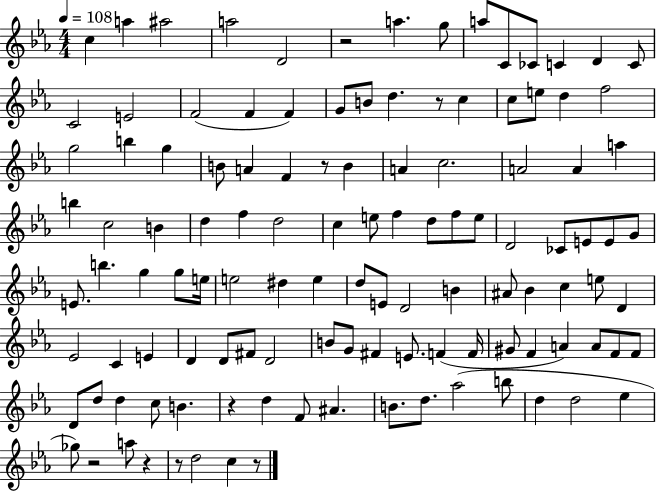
X:1
T:
M:4/4
L:1/8
Q:1/4=108
K:Eb
c2 =a2 ^a4 | =a4 D4 | z4 =a3 g | =a C _C =C2 D2 =C |
C4 =E4 | (F4 F2 F2) | G =B d3 z c2 | c =e d2 f4 |
g4 =b2 g2 | =B =A2 F2 z =B2 | =A2 c6 | =A4 =A2 =a2 |
=b2 c4 =B2 | d2 f2 d4 | c2 =e f2 d f =e | D4 _C =E =E G |
=E3/2 =b3 g2 g =e/2 | =e4 ^d2 =e2 | d =E D4 =B2 | ^A B2 c2 =e D2 |
E4 C2 =E2 | D2 D ^F D4 | =B G ^F2 =E3/2 (=F2 =F/2 | ^G F2 =A2) =A F F |
D d d2 c =B3 | z2 d2 F ^A3 | =B3/2 d3/2 (a4 =b | d2 d4 e2 |
_g) z4 =a z2 | z d4 c2 z |]